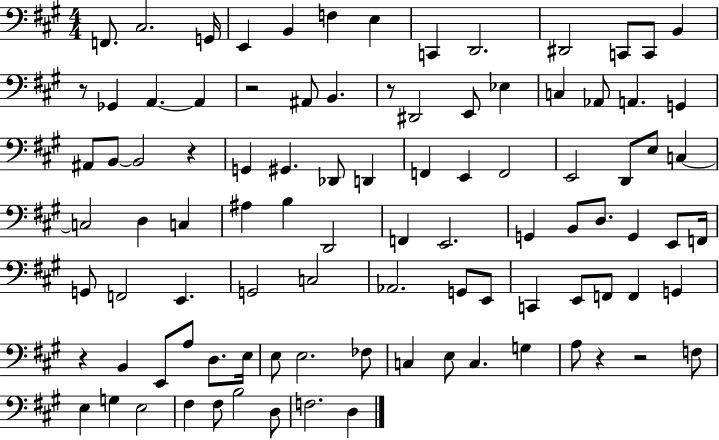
X:1
T:
M:4/4
L:1/8
K:A clef=bass
=F,,3/2 C,6 =G,,/2 | E,,2 B,,2 =F,2 E,2 | =C,,2 D,,6 | ^D,,4 =C,, =C,, B,,2 |
z _G,,2 A,,3- A,,2 | z4 ^A,, B,,3 | z ^D,,4 E,, _E,2 | =C,2 _A,, =A,,3 =G,,2 |
^A,, B,,- B,,4 z2 | =G,,2 ^G,,3 _D,, =D,,2 | =F,,2 E,,2 =F,,4 | E,,4 D,, E, =C,2- |
=C,4 D,2 =C,2 | ^A,2 B,2 D,,4 | =F,,2 E,,6 | =G,,2 B,, D,3/2 =G,,2 E,, =F,,/2 |
=G,, =F,,4 E,,3 | =G,,4 =C,4 | _A,,6 =G,, E,, | =C,,2 E,, =F,, =F,,2 =G,,2 |
z2 B,,2 E,, A, D,3/2 E,/2 | E, E,6 _F, | =C,2 E, =C,3 =G,2 | A, z2 z4 =F, |
E,2 =G,2 E,4 | F,2 F, B,4 D, | =F,6 D,2 |]